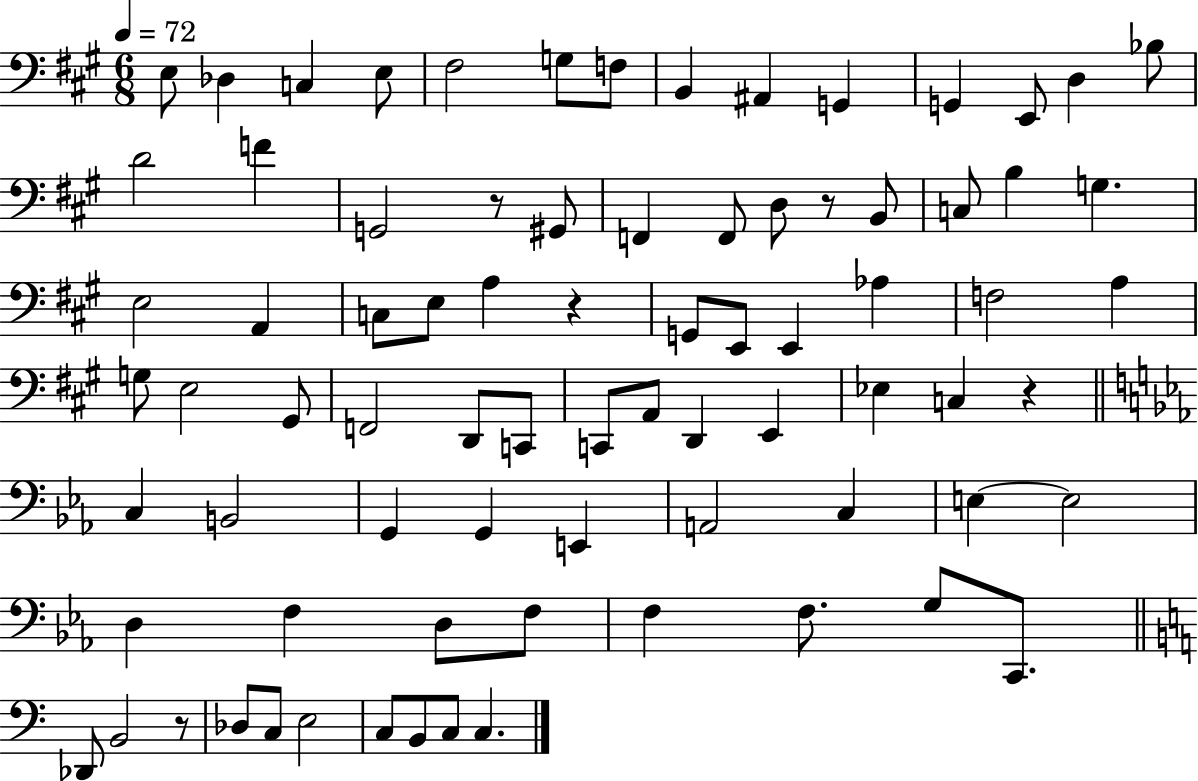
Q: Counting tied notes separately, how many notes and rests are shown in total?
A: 79